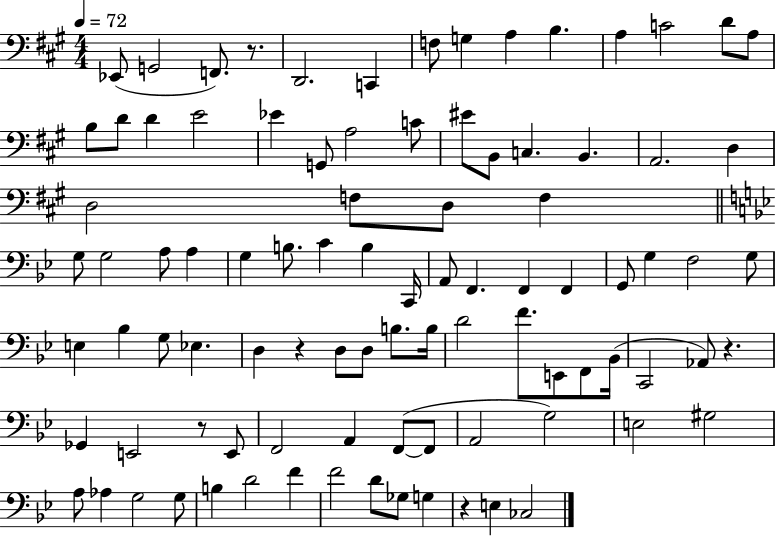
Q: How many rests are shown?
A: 5